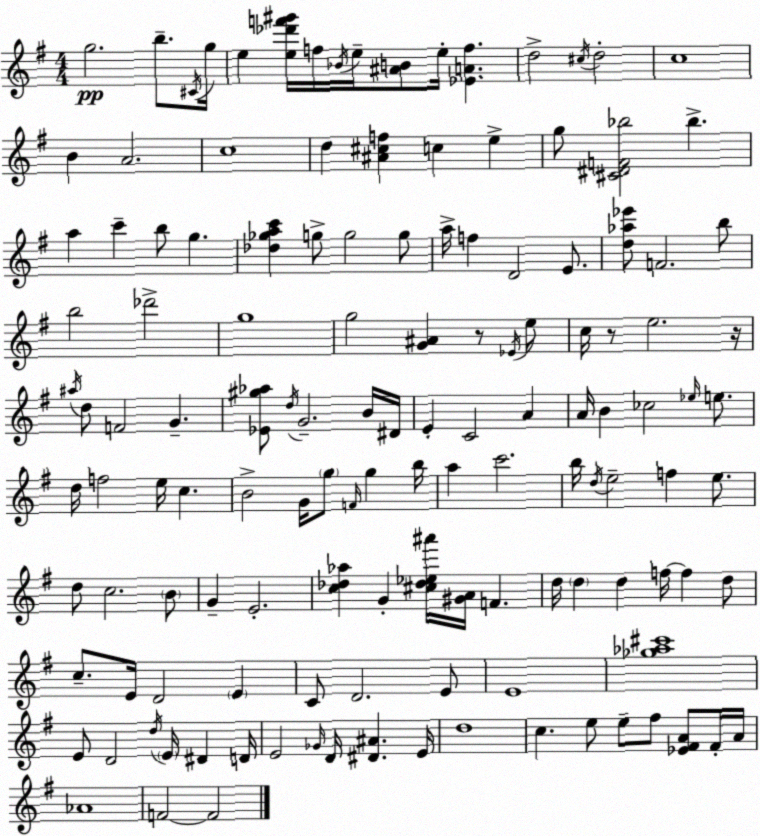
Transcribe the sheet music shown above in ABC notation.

X:1
T:
M:4/4
L:1/8
K:G
!pp!g6 !tenuto!b3/2 {/^C/2} g/2 | e2 [e_d'=f'^g']/2 =f/2 {/_B/2} !tenuto!e/2 [^A=B] .e/2 [_E=A=f]3 | !accent!d4 {/^c/2} .d4 | c8 |
B2 A6 | c8 | d2 [^A^c=f]2 =c2 !accent!e2 | g [^C^D=F_b]4 !accent!_b3 |
a2 !tenuto!c'2 b g3 | [_d_gac']2 !accent!=g =g4 =g | !accent!a/2 =f2 D4 E3/2 | [d_a_e'] =F6 b |
b4 !accent!_d'4 | g8 | g4 [G^A]2 z {/_E/2} =e | c/2 z e6 z/2 |
{/^a/2} d =F4 !tenuto!G3 | [_E^g_a] {/d/2} !tenuto!=G6 B/2 ^D/2 | .E2 C4 A2 | A/2 B2 _c4 {_e/2} =e3/2 |
d/2 =f4 e/2 c3 | !accent!B4 G/2 g {=F/2} g2 b/2 | a2 c'6 | b/2 {/d/2} !tenuto!e4 =f2 e3/2 |
d c6 B | !tenuto!G2 .E6 | [c_d_a]2 .G2 [^c_d_e^a']/2 [^G=A]/2 =F3 | d/2 d2 d2 =f/2- =f2 d |
!tenuto!c3/2 E/2 D4 E2 | C D6 E | E8 | [_g_a^c']8 |
E D4 {/d/2} E/2 ^D2 =D/2 | E4 {_G/2} D/2 [^D^A]3 E/2 | d8 | c3 e !tenuto!e f [_EFA] .F/2 A/2 |
_A8 | =F4- =F4 |]